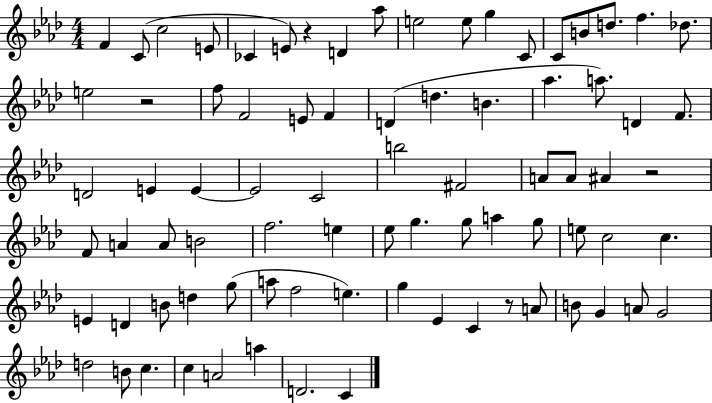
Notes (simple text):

F4/q C4/e C5/h E4/e Cb4/q E4/e R/q D4/q Ab5/e E5/h E5/e G5/q C4/e C4/e B4/e D5/e. F5/q. Db5/e. E5/h R/h F5/e F4/h E4/e F4/q D4/q D5/q. B4/q. Ab5/q. A5/e. D4/q F4/e. D4/h E4/q E4/q E4/h C4/h B5/h F#4/h A4/e A4/e A#4/q R/h F4/e A4/q A4/e B4/h F5/h. E5/q Eb5/e G5/q. G5/e A5/q G5/e E5/e C5/h C5/q. E4/q D4/q B4/e D5/q G5/e A5/e F5/h E5/q. G5/q Eb4/q C4/q R/e A4/e B4/e G4/q A4/e G4/h D5/h B4/e C5/q. C5/q A4/h A5/q D4/h. C4/q